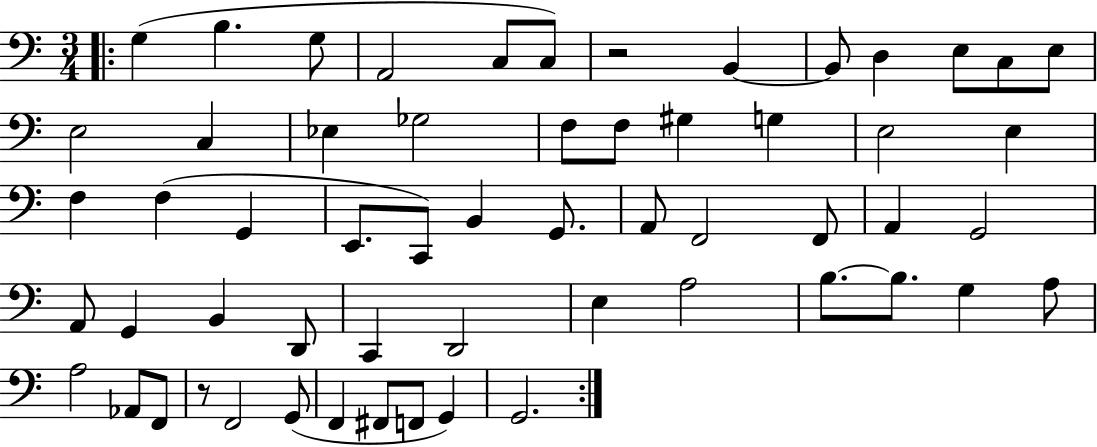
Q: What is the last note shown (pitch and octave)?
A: G2